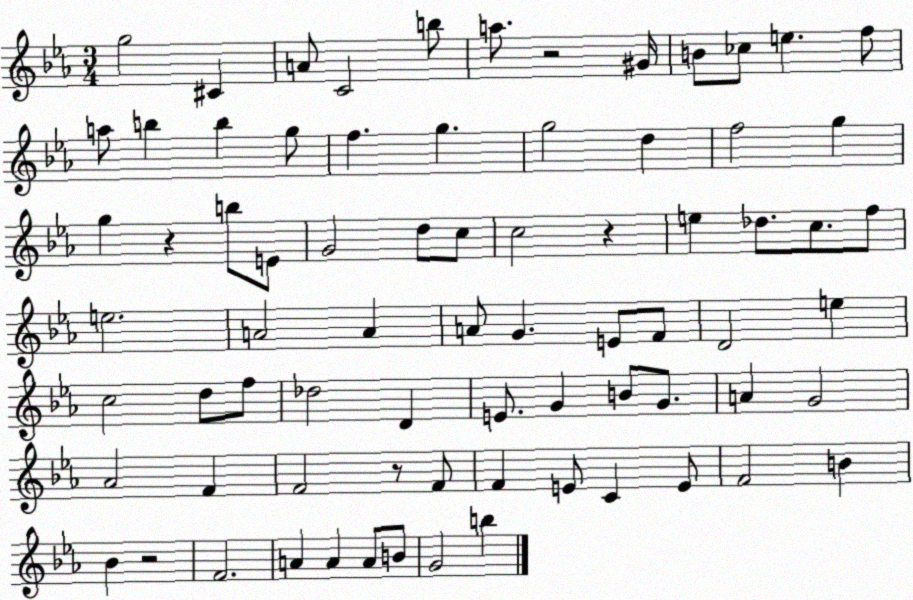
X:1
T:
M:3/4
L:1/8
K:Eb
g4 ^C2 | =A C4 =b | =a3/2 z4 ^G/2 | =B _c =e3 f |
=a =b2 =b2 g | f3 g3 | g4 d2 | f4 g2 |
g2 z2 =b =E | G4 d c | c4 z2 | =e2 _d3/2 c3/2 f |
=e6 | =A4 =A2 | =A G3 =E F | D4 =e2 |
c4 d f | _d4 =D2 | =E3/2 G2 =B G3/2 | =A2 G4 |
A4 F2 | F4 z F | F2 =E C2 =E | F4 =B2 |
B2 z4 | F6 | =A2 =A2 =A =B | G4 =b2 |]